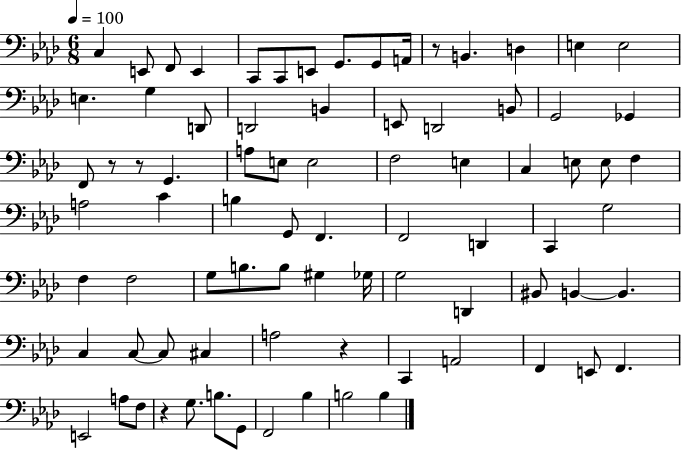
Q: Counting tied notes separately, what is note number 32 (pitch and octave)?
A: C3